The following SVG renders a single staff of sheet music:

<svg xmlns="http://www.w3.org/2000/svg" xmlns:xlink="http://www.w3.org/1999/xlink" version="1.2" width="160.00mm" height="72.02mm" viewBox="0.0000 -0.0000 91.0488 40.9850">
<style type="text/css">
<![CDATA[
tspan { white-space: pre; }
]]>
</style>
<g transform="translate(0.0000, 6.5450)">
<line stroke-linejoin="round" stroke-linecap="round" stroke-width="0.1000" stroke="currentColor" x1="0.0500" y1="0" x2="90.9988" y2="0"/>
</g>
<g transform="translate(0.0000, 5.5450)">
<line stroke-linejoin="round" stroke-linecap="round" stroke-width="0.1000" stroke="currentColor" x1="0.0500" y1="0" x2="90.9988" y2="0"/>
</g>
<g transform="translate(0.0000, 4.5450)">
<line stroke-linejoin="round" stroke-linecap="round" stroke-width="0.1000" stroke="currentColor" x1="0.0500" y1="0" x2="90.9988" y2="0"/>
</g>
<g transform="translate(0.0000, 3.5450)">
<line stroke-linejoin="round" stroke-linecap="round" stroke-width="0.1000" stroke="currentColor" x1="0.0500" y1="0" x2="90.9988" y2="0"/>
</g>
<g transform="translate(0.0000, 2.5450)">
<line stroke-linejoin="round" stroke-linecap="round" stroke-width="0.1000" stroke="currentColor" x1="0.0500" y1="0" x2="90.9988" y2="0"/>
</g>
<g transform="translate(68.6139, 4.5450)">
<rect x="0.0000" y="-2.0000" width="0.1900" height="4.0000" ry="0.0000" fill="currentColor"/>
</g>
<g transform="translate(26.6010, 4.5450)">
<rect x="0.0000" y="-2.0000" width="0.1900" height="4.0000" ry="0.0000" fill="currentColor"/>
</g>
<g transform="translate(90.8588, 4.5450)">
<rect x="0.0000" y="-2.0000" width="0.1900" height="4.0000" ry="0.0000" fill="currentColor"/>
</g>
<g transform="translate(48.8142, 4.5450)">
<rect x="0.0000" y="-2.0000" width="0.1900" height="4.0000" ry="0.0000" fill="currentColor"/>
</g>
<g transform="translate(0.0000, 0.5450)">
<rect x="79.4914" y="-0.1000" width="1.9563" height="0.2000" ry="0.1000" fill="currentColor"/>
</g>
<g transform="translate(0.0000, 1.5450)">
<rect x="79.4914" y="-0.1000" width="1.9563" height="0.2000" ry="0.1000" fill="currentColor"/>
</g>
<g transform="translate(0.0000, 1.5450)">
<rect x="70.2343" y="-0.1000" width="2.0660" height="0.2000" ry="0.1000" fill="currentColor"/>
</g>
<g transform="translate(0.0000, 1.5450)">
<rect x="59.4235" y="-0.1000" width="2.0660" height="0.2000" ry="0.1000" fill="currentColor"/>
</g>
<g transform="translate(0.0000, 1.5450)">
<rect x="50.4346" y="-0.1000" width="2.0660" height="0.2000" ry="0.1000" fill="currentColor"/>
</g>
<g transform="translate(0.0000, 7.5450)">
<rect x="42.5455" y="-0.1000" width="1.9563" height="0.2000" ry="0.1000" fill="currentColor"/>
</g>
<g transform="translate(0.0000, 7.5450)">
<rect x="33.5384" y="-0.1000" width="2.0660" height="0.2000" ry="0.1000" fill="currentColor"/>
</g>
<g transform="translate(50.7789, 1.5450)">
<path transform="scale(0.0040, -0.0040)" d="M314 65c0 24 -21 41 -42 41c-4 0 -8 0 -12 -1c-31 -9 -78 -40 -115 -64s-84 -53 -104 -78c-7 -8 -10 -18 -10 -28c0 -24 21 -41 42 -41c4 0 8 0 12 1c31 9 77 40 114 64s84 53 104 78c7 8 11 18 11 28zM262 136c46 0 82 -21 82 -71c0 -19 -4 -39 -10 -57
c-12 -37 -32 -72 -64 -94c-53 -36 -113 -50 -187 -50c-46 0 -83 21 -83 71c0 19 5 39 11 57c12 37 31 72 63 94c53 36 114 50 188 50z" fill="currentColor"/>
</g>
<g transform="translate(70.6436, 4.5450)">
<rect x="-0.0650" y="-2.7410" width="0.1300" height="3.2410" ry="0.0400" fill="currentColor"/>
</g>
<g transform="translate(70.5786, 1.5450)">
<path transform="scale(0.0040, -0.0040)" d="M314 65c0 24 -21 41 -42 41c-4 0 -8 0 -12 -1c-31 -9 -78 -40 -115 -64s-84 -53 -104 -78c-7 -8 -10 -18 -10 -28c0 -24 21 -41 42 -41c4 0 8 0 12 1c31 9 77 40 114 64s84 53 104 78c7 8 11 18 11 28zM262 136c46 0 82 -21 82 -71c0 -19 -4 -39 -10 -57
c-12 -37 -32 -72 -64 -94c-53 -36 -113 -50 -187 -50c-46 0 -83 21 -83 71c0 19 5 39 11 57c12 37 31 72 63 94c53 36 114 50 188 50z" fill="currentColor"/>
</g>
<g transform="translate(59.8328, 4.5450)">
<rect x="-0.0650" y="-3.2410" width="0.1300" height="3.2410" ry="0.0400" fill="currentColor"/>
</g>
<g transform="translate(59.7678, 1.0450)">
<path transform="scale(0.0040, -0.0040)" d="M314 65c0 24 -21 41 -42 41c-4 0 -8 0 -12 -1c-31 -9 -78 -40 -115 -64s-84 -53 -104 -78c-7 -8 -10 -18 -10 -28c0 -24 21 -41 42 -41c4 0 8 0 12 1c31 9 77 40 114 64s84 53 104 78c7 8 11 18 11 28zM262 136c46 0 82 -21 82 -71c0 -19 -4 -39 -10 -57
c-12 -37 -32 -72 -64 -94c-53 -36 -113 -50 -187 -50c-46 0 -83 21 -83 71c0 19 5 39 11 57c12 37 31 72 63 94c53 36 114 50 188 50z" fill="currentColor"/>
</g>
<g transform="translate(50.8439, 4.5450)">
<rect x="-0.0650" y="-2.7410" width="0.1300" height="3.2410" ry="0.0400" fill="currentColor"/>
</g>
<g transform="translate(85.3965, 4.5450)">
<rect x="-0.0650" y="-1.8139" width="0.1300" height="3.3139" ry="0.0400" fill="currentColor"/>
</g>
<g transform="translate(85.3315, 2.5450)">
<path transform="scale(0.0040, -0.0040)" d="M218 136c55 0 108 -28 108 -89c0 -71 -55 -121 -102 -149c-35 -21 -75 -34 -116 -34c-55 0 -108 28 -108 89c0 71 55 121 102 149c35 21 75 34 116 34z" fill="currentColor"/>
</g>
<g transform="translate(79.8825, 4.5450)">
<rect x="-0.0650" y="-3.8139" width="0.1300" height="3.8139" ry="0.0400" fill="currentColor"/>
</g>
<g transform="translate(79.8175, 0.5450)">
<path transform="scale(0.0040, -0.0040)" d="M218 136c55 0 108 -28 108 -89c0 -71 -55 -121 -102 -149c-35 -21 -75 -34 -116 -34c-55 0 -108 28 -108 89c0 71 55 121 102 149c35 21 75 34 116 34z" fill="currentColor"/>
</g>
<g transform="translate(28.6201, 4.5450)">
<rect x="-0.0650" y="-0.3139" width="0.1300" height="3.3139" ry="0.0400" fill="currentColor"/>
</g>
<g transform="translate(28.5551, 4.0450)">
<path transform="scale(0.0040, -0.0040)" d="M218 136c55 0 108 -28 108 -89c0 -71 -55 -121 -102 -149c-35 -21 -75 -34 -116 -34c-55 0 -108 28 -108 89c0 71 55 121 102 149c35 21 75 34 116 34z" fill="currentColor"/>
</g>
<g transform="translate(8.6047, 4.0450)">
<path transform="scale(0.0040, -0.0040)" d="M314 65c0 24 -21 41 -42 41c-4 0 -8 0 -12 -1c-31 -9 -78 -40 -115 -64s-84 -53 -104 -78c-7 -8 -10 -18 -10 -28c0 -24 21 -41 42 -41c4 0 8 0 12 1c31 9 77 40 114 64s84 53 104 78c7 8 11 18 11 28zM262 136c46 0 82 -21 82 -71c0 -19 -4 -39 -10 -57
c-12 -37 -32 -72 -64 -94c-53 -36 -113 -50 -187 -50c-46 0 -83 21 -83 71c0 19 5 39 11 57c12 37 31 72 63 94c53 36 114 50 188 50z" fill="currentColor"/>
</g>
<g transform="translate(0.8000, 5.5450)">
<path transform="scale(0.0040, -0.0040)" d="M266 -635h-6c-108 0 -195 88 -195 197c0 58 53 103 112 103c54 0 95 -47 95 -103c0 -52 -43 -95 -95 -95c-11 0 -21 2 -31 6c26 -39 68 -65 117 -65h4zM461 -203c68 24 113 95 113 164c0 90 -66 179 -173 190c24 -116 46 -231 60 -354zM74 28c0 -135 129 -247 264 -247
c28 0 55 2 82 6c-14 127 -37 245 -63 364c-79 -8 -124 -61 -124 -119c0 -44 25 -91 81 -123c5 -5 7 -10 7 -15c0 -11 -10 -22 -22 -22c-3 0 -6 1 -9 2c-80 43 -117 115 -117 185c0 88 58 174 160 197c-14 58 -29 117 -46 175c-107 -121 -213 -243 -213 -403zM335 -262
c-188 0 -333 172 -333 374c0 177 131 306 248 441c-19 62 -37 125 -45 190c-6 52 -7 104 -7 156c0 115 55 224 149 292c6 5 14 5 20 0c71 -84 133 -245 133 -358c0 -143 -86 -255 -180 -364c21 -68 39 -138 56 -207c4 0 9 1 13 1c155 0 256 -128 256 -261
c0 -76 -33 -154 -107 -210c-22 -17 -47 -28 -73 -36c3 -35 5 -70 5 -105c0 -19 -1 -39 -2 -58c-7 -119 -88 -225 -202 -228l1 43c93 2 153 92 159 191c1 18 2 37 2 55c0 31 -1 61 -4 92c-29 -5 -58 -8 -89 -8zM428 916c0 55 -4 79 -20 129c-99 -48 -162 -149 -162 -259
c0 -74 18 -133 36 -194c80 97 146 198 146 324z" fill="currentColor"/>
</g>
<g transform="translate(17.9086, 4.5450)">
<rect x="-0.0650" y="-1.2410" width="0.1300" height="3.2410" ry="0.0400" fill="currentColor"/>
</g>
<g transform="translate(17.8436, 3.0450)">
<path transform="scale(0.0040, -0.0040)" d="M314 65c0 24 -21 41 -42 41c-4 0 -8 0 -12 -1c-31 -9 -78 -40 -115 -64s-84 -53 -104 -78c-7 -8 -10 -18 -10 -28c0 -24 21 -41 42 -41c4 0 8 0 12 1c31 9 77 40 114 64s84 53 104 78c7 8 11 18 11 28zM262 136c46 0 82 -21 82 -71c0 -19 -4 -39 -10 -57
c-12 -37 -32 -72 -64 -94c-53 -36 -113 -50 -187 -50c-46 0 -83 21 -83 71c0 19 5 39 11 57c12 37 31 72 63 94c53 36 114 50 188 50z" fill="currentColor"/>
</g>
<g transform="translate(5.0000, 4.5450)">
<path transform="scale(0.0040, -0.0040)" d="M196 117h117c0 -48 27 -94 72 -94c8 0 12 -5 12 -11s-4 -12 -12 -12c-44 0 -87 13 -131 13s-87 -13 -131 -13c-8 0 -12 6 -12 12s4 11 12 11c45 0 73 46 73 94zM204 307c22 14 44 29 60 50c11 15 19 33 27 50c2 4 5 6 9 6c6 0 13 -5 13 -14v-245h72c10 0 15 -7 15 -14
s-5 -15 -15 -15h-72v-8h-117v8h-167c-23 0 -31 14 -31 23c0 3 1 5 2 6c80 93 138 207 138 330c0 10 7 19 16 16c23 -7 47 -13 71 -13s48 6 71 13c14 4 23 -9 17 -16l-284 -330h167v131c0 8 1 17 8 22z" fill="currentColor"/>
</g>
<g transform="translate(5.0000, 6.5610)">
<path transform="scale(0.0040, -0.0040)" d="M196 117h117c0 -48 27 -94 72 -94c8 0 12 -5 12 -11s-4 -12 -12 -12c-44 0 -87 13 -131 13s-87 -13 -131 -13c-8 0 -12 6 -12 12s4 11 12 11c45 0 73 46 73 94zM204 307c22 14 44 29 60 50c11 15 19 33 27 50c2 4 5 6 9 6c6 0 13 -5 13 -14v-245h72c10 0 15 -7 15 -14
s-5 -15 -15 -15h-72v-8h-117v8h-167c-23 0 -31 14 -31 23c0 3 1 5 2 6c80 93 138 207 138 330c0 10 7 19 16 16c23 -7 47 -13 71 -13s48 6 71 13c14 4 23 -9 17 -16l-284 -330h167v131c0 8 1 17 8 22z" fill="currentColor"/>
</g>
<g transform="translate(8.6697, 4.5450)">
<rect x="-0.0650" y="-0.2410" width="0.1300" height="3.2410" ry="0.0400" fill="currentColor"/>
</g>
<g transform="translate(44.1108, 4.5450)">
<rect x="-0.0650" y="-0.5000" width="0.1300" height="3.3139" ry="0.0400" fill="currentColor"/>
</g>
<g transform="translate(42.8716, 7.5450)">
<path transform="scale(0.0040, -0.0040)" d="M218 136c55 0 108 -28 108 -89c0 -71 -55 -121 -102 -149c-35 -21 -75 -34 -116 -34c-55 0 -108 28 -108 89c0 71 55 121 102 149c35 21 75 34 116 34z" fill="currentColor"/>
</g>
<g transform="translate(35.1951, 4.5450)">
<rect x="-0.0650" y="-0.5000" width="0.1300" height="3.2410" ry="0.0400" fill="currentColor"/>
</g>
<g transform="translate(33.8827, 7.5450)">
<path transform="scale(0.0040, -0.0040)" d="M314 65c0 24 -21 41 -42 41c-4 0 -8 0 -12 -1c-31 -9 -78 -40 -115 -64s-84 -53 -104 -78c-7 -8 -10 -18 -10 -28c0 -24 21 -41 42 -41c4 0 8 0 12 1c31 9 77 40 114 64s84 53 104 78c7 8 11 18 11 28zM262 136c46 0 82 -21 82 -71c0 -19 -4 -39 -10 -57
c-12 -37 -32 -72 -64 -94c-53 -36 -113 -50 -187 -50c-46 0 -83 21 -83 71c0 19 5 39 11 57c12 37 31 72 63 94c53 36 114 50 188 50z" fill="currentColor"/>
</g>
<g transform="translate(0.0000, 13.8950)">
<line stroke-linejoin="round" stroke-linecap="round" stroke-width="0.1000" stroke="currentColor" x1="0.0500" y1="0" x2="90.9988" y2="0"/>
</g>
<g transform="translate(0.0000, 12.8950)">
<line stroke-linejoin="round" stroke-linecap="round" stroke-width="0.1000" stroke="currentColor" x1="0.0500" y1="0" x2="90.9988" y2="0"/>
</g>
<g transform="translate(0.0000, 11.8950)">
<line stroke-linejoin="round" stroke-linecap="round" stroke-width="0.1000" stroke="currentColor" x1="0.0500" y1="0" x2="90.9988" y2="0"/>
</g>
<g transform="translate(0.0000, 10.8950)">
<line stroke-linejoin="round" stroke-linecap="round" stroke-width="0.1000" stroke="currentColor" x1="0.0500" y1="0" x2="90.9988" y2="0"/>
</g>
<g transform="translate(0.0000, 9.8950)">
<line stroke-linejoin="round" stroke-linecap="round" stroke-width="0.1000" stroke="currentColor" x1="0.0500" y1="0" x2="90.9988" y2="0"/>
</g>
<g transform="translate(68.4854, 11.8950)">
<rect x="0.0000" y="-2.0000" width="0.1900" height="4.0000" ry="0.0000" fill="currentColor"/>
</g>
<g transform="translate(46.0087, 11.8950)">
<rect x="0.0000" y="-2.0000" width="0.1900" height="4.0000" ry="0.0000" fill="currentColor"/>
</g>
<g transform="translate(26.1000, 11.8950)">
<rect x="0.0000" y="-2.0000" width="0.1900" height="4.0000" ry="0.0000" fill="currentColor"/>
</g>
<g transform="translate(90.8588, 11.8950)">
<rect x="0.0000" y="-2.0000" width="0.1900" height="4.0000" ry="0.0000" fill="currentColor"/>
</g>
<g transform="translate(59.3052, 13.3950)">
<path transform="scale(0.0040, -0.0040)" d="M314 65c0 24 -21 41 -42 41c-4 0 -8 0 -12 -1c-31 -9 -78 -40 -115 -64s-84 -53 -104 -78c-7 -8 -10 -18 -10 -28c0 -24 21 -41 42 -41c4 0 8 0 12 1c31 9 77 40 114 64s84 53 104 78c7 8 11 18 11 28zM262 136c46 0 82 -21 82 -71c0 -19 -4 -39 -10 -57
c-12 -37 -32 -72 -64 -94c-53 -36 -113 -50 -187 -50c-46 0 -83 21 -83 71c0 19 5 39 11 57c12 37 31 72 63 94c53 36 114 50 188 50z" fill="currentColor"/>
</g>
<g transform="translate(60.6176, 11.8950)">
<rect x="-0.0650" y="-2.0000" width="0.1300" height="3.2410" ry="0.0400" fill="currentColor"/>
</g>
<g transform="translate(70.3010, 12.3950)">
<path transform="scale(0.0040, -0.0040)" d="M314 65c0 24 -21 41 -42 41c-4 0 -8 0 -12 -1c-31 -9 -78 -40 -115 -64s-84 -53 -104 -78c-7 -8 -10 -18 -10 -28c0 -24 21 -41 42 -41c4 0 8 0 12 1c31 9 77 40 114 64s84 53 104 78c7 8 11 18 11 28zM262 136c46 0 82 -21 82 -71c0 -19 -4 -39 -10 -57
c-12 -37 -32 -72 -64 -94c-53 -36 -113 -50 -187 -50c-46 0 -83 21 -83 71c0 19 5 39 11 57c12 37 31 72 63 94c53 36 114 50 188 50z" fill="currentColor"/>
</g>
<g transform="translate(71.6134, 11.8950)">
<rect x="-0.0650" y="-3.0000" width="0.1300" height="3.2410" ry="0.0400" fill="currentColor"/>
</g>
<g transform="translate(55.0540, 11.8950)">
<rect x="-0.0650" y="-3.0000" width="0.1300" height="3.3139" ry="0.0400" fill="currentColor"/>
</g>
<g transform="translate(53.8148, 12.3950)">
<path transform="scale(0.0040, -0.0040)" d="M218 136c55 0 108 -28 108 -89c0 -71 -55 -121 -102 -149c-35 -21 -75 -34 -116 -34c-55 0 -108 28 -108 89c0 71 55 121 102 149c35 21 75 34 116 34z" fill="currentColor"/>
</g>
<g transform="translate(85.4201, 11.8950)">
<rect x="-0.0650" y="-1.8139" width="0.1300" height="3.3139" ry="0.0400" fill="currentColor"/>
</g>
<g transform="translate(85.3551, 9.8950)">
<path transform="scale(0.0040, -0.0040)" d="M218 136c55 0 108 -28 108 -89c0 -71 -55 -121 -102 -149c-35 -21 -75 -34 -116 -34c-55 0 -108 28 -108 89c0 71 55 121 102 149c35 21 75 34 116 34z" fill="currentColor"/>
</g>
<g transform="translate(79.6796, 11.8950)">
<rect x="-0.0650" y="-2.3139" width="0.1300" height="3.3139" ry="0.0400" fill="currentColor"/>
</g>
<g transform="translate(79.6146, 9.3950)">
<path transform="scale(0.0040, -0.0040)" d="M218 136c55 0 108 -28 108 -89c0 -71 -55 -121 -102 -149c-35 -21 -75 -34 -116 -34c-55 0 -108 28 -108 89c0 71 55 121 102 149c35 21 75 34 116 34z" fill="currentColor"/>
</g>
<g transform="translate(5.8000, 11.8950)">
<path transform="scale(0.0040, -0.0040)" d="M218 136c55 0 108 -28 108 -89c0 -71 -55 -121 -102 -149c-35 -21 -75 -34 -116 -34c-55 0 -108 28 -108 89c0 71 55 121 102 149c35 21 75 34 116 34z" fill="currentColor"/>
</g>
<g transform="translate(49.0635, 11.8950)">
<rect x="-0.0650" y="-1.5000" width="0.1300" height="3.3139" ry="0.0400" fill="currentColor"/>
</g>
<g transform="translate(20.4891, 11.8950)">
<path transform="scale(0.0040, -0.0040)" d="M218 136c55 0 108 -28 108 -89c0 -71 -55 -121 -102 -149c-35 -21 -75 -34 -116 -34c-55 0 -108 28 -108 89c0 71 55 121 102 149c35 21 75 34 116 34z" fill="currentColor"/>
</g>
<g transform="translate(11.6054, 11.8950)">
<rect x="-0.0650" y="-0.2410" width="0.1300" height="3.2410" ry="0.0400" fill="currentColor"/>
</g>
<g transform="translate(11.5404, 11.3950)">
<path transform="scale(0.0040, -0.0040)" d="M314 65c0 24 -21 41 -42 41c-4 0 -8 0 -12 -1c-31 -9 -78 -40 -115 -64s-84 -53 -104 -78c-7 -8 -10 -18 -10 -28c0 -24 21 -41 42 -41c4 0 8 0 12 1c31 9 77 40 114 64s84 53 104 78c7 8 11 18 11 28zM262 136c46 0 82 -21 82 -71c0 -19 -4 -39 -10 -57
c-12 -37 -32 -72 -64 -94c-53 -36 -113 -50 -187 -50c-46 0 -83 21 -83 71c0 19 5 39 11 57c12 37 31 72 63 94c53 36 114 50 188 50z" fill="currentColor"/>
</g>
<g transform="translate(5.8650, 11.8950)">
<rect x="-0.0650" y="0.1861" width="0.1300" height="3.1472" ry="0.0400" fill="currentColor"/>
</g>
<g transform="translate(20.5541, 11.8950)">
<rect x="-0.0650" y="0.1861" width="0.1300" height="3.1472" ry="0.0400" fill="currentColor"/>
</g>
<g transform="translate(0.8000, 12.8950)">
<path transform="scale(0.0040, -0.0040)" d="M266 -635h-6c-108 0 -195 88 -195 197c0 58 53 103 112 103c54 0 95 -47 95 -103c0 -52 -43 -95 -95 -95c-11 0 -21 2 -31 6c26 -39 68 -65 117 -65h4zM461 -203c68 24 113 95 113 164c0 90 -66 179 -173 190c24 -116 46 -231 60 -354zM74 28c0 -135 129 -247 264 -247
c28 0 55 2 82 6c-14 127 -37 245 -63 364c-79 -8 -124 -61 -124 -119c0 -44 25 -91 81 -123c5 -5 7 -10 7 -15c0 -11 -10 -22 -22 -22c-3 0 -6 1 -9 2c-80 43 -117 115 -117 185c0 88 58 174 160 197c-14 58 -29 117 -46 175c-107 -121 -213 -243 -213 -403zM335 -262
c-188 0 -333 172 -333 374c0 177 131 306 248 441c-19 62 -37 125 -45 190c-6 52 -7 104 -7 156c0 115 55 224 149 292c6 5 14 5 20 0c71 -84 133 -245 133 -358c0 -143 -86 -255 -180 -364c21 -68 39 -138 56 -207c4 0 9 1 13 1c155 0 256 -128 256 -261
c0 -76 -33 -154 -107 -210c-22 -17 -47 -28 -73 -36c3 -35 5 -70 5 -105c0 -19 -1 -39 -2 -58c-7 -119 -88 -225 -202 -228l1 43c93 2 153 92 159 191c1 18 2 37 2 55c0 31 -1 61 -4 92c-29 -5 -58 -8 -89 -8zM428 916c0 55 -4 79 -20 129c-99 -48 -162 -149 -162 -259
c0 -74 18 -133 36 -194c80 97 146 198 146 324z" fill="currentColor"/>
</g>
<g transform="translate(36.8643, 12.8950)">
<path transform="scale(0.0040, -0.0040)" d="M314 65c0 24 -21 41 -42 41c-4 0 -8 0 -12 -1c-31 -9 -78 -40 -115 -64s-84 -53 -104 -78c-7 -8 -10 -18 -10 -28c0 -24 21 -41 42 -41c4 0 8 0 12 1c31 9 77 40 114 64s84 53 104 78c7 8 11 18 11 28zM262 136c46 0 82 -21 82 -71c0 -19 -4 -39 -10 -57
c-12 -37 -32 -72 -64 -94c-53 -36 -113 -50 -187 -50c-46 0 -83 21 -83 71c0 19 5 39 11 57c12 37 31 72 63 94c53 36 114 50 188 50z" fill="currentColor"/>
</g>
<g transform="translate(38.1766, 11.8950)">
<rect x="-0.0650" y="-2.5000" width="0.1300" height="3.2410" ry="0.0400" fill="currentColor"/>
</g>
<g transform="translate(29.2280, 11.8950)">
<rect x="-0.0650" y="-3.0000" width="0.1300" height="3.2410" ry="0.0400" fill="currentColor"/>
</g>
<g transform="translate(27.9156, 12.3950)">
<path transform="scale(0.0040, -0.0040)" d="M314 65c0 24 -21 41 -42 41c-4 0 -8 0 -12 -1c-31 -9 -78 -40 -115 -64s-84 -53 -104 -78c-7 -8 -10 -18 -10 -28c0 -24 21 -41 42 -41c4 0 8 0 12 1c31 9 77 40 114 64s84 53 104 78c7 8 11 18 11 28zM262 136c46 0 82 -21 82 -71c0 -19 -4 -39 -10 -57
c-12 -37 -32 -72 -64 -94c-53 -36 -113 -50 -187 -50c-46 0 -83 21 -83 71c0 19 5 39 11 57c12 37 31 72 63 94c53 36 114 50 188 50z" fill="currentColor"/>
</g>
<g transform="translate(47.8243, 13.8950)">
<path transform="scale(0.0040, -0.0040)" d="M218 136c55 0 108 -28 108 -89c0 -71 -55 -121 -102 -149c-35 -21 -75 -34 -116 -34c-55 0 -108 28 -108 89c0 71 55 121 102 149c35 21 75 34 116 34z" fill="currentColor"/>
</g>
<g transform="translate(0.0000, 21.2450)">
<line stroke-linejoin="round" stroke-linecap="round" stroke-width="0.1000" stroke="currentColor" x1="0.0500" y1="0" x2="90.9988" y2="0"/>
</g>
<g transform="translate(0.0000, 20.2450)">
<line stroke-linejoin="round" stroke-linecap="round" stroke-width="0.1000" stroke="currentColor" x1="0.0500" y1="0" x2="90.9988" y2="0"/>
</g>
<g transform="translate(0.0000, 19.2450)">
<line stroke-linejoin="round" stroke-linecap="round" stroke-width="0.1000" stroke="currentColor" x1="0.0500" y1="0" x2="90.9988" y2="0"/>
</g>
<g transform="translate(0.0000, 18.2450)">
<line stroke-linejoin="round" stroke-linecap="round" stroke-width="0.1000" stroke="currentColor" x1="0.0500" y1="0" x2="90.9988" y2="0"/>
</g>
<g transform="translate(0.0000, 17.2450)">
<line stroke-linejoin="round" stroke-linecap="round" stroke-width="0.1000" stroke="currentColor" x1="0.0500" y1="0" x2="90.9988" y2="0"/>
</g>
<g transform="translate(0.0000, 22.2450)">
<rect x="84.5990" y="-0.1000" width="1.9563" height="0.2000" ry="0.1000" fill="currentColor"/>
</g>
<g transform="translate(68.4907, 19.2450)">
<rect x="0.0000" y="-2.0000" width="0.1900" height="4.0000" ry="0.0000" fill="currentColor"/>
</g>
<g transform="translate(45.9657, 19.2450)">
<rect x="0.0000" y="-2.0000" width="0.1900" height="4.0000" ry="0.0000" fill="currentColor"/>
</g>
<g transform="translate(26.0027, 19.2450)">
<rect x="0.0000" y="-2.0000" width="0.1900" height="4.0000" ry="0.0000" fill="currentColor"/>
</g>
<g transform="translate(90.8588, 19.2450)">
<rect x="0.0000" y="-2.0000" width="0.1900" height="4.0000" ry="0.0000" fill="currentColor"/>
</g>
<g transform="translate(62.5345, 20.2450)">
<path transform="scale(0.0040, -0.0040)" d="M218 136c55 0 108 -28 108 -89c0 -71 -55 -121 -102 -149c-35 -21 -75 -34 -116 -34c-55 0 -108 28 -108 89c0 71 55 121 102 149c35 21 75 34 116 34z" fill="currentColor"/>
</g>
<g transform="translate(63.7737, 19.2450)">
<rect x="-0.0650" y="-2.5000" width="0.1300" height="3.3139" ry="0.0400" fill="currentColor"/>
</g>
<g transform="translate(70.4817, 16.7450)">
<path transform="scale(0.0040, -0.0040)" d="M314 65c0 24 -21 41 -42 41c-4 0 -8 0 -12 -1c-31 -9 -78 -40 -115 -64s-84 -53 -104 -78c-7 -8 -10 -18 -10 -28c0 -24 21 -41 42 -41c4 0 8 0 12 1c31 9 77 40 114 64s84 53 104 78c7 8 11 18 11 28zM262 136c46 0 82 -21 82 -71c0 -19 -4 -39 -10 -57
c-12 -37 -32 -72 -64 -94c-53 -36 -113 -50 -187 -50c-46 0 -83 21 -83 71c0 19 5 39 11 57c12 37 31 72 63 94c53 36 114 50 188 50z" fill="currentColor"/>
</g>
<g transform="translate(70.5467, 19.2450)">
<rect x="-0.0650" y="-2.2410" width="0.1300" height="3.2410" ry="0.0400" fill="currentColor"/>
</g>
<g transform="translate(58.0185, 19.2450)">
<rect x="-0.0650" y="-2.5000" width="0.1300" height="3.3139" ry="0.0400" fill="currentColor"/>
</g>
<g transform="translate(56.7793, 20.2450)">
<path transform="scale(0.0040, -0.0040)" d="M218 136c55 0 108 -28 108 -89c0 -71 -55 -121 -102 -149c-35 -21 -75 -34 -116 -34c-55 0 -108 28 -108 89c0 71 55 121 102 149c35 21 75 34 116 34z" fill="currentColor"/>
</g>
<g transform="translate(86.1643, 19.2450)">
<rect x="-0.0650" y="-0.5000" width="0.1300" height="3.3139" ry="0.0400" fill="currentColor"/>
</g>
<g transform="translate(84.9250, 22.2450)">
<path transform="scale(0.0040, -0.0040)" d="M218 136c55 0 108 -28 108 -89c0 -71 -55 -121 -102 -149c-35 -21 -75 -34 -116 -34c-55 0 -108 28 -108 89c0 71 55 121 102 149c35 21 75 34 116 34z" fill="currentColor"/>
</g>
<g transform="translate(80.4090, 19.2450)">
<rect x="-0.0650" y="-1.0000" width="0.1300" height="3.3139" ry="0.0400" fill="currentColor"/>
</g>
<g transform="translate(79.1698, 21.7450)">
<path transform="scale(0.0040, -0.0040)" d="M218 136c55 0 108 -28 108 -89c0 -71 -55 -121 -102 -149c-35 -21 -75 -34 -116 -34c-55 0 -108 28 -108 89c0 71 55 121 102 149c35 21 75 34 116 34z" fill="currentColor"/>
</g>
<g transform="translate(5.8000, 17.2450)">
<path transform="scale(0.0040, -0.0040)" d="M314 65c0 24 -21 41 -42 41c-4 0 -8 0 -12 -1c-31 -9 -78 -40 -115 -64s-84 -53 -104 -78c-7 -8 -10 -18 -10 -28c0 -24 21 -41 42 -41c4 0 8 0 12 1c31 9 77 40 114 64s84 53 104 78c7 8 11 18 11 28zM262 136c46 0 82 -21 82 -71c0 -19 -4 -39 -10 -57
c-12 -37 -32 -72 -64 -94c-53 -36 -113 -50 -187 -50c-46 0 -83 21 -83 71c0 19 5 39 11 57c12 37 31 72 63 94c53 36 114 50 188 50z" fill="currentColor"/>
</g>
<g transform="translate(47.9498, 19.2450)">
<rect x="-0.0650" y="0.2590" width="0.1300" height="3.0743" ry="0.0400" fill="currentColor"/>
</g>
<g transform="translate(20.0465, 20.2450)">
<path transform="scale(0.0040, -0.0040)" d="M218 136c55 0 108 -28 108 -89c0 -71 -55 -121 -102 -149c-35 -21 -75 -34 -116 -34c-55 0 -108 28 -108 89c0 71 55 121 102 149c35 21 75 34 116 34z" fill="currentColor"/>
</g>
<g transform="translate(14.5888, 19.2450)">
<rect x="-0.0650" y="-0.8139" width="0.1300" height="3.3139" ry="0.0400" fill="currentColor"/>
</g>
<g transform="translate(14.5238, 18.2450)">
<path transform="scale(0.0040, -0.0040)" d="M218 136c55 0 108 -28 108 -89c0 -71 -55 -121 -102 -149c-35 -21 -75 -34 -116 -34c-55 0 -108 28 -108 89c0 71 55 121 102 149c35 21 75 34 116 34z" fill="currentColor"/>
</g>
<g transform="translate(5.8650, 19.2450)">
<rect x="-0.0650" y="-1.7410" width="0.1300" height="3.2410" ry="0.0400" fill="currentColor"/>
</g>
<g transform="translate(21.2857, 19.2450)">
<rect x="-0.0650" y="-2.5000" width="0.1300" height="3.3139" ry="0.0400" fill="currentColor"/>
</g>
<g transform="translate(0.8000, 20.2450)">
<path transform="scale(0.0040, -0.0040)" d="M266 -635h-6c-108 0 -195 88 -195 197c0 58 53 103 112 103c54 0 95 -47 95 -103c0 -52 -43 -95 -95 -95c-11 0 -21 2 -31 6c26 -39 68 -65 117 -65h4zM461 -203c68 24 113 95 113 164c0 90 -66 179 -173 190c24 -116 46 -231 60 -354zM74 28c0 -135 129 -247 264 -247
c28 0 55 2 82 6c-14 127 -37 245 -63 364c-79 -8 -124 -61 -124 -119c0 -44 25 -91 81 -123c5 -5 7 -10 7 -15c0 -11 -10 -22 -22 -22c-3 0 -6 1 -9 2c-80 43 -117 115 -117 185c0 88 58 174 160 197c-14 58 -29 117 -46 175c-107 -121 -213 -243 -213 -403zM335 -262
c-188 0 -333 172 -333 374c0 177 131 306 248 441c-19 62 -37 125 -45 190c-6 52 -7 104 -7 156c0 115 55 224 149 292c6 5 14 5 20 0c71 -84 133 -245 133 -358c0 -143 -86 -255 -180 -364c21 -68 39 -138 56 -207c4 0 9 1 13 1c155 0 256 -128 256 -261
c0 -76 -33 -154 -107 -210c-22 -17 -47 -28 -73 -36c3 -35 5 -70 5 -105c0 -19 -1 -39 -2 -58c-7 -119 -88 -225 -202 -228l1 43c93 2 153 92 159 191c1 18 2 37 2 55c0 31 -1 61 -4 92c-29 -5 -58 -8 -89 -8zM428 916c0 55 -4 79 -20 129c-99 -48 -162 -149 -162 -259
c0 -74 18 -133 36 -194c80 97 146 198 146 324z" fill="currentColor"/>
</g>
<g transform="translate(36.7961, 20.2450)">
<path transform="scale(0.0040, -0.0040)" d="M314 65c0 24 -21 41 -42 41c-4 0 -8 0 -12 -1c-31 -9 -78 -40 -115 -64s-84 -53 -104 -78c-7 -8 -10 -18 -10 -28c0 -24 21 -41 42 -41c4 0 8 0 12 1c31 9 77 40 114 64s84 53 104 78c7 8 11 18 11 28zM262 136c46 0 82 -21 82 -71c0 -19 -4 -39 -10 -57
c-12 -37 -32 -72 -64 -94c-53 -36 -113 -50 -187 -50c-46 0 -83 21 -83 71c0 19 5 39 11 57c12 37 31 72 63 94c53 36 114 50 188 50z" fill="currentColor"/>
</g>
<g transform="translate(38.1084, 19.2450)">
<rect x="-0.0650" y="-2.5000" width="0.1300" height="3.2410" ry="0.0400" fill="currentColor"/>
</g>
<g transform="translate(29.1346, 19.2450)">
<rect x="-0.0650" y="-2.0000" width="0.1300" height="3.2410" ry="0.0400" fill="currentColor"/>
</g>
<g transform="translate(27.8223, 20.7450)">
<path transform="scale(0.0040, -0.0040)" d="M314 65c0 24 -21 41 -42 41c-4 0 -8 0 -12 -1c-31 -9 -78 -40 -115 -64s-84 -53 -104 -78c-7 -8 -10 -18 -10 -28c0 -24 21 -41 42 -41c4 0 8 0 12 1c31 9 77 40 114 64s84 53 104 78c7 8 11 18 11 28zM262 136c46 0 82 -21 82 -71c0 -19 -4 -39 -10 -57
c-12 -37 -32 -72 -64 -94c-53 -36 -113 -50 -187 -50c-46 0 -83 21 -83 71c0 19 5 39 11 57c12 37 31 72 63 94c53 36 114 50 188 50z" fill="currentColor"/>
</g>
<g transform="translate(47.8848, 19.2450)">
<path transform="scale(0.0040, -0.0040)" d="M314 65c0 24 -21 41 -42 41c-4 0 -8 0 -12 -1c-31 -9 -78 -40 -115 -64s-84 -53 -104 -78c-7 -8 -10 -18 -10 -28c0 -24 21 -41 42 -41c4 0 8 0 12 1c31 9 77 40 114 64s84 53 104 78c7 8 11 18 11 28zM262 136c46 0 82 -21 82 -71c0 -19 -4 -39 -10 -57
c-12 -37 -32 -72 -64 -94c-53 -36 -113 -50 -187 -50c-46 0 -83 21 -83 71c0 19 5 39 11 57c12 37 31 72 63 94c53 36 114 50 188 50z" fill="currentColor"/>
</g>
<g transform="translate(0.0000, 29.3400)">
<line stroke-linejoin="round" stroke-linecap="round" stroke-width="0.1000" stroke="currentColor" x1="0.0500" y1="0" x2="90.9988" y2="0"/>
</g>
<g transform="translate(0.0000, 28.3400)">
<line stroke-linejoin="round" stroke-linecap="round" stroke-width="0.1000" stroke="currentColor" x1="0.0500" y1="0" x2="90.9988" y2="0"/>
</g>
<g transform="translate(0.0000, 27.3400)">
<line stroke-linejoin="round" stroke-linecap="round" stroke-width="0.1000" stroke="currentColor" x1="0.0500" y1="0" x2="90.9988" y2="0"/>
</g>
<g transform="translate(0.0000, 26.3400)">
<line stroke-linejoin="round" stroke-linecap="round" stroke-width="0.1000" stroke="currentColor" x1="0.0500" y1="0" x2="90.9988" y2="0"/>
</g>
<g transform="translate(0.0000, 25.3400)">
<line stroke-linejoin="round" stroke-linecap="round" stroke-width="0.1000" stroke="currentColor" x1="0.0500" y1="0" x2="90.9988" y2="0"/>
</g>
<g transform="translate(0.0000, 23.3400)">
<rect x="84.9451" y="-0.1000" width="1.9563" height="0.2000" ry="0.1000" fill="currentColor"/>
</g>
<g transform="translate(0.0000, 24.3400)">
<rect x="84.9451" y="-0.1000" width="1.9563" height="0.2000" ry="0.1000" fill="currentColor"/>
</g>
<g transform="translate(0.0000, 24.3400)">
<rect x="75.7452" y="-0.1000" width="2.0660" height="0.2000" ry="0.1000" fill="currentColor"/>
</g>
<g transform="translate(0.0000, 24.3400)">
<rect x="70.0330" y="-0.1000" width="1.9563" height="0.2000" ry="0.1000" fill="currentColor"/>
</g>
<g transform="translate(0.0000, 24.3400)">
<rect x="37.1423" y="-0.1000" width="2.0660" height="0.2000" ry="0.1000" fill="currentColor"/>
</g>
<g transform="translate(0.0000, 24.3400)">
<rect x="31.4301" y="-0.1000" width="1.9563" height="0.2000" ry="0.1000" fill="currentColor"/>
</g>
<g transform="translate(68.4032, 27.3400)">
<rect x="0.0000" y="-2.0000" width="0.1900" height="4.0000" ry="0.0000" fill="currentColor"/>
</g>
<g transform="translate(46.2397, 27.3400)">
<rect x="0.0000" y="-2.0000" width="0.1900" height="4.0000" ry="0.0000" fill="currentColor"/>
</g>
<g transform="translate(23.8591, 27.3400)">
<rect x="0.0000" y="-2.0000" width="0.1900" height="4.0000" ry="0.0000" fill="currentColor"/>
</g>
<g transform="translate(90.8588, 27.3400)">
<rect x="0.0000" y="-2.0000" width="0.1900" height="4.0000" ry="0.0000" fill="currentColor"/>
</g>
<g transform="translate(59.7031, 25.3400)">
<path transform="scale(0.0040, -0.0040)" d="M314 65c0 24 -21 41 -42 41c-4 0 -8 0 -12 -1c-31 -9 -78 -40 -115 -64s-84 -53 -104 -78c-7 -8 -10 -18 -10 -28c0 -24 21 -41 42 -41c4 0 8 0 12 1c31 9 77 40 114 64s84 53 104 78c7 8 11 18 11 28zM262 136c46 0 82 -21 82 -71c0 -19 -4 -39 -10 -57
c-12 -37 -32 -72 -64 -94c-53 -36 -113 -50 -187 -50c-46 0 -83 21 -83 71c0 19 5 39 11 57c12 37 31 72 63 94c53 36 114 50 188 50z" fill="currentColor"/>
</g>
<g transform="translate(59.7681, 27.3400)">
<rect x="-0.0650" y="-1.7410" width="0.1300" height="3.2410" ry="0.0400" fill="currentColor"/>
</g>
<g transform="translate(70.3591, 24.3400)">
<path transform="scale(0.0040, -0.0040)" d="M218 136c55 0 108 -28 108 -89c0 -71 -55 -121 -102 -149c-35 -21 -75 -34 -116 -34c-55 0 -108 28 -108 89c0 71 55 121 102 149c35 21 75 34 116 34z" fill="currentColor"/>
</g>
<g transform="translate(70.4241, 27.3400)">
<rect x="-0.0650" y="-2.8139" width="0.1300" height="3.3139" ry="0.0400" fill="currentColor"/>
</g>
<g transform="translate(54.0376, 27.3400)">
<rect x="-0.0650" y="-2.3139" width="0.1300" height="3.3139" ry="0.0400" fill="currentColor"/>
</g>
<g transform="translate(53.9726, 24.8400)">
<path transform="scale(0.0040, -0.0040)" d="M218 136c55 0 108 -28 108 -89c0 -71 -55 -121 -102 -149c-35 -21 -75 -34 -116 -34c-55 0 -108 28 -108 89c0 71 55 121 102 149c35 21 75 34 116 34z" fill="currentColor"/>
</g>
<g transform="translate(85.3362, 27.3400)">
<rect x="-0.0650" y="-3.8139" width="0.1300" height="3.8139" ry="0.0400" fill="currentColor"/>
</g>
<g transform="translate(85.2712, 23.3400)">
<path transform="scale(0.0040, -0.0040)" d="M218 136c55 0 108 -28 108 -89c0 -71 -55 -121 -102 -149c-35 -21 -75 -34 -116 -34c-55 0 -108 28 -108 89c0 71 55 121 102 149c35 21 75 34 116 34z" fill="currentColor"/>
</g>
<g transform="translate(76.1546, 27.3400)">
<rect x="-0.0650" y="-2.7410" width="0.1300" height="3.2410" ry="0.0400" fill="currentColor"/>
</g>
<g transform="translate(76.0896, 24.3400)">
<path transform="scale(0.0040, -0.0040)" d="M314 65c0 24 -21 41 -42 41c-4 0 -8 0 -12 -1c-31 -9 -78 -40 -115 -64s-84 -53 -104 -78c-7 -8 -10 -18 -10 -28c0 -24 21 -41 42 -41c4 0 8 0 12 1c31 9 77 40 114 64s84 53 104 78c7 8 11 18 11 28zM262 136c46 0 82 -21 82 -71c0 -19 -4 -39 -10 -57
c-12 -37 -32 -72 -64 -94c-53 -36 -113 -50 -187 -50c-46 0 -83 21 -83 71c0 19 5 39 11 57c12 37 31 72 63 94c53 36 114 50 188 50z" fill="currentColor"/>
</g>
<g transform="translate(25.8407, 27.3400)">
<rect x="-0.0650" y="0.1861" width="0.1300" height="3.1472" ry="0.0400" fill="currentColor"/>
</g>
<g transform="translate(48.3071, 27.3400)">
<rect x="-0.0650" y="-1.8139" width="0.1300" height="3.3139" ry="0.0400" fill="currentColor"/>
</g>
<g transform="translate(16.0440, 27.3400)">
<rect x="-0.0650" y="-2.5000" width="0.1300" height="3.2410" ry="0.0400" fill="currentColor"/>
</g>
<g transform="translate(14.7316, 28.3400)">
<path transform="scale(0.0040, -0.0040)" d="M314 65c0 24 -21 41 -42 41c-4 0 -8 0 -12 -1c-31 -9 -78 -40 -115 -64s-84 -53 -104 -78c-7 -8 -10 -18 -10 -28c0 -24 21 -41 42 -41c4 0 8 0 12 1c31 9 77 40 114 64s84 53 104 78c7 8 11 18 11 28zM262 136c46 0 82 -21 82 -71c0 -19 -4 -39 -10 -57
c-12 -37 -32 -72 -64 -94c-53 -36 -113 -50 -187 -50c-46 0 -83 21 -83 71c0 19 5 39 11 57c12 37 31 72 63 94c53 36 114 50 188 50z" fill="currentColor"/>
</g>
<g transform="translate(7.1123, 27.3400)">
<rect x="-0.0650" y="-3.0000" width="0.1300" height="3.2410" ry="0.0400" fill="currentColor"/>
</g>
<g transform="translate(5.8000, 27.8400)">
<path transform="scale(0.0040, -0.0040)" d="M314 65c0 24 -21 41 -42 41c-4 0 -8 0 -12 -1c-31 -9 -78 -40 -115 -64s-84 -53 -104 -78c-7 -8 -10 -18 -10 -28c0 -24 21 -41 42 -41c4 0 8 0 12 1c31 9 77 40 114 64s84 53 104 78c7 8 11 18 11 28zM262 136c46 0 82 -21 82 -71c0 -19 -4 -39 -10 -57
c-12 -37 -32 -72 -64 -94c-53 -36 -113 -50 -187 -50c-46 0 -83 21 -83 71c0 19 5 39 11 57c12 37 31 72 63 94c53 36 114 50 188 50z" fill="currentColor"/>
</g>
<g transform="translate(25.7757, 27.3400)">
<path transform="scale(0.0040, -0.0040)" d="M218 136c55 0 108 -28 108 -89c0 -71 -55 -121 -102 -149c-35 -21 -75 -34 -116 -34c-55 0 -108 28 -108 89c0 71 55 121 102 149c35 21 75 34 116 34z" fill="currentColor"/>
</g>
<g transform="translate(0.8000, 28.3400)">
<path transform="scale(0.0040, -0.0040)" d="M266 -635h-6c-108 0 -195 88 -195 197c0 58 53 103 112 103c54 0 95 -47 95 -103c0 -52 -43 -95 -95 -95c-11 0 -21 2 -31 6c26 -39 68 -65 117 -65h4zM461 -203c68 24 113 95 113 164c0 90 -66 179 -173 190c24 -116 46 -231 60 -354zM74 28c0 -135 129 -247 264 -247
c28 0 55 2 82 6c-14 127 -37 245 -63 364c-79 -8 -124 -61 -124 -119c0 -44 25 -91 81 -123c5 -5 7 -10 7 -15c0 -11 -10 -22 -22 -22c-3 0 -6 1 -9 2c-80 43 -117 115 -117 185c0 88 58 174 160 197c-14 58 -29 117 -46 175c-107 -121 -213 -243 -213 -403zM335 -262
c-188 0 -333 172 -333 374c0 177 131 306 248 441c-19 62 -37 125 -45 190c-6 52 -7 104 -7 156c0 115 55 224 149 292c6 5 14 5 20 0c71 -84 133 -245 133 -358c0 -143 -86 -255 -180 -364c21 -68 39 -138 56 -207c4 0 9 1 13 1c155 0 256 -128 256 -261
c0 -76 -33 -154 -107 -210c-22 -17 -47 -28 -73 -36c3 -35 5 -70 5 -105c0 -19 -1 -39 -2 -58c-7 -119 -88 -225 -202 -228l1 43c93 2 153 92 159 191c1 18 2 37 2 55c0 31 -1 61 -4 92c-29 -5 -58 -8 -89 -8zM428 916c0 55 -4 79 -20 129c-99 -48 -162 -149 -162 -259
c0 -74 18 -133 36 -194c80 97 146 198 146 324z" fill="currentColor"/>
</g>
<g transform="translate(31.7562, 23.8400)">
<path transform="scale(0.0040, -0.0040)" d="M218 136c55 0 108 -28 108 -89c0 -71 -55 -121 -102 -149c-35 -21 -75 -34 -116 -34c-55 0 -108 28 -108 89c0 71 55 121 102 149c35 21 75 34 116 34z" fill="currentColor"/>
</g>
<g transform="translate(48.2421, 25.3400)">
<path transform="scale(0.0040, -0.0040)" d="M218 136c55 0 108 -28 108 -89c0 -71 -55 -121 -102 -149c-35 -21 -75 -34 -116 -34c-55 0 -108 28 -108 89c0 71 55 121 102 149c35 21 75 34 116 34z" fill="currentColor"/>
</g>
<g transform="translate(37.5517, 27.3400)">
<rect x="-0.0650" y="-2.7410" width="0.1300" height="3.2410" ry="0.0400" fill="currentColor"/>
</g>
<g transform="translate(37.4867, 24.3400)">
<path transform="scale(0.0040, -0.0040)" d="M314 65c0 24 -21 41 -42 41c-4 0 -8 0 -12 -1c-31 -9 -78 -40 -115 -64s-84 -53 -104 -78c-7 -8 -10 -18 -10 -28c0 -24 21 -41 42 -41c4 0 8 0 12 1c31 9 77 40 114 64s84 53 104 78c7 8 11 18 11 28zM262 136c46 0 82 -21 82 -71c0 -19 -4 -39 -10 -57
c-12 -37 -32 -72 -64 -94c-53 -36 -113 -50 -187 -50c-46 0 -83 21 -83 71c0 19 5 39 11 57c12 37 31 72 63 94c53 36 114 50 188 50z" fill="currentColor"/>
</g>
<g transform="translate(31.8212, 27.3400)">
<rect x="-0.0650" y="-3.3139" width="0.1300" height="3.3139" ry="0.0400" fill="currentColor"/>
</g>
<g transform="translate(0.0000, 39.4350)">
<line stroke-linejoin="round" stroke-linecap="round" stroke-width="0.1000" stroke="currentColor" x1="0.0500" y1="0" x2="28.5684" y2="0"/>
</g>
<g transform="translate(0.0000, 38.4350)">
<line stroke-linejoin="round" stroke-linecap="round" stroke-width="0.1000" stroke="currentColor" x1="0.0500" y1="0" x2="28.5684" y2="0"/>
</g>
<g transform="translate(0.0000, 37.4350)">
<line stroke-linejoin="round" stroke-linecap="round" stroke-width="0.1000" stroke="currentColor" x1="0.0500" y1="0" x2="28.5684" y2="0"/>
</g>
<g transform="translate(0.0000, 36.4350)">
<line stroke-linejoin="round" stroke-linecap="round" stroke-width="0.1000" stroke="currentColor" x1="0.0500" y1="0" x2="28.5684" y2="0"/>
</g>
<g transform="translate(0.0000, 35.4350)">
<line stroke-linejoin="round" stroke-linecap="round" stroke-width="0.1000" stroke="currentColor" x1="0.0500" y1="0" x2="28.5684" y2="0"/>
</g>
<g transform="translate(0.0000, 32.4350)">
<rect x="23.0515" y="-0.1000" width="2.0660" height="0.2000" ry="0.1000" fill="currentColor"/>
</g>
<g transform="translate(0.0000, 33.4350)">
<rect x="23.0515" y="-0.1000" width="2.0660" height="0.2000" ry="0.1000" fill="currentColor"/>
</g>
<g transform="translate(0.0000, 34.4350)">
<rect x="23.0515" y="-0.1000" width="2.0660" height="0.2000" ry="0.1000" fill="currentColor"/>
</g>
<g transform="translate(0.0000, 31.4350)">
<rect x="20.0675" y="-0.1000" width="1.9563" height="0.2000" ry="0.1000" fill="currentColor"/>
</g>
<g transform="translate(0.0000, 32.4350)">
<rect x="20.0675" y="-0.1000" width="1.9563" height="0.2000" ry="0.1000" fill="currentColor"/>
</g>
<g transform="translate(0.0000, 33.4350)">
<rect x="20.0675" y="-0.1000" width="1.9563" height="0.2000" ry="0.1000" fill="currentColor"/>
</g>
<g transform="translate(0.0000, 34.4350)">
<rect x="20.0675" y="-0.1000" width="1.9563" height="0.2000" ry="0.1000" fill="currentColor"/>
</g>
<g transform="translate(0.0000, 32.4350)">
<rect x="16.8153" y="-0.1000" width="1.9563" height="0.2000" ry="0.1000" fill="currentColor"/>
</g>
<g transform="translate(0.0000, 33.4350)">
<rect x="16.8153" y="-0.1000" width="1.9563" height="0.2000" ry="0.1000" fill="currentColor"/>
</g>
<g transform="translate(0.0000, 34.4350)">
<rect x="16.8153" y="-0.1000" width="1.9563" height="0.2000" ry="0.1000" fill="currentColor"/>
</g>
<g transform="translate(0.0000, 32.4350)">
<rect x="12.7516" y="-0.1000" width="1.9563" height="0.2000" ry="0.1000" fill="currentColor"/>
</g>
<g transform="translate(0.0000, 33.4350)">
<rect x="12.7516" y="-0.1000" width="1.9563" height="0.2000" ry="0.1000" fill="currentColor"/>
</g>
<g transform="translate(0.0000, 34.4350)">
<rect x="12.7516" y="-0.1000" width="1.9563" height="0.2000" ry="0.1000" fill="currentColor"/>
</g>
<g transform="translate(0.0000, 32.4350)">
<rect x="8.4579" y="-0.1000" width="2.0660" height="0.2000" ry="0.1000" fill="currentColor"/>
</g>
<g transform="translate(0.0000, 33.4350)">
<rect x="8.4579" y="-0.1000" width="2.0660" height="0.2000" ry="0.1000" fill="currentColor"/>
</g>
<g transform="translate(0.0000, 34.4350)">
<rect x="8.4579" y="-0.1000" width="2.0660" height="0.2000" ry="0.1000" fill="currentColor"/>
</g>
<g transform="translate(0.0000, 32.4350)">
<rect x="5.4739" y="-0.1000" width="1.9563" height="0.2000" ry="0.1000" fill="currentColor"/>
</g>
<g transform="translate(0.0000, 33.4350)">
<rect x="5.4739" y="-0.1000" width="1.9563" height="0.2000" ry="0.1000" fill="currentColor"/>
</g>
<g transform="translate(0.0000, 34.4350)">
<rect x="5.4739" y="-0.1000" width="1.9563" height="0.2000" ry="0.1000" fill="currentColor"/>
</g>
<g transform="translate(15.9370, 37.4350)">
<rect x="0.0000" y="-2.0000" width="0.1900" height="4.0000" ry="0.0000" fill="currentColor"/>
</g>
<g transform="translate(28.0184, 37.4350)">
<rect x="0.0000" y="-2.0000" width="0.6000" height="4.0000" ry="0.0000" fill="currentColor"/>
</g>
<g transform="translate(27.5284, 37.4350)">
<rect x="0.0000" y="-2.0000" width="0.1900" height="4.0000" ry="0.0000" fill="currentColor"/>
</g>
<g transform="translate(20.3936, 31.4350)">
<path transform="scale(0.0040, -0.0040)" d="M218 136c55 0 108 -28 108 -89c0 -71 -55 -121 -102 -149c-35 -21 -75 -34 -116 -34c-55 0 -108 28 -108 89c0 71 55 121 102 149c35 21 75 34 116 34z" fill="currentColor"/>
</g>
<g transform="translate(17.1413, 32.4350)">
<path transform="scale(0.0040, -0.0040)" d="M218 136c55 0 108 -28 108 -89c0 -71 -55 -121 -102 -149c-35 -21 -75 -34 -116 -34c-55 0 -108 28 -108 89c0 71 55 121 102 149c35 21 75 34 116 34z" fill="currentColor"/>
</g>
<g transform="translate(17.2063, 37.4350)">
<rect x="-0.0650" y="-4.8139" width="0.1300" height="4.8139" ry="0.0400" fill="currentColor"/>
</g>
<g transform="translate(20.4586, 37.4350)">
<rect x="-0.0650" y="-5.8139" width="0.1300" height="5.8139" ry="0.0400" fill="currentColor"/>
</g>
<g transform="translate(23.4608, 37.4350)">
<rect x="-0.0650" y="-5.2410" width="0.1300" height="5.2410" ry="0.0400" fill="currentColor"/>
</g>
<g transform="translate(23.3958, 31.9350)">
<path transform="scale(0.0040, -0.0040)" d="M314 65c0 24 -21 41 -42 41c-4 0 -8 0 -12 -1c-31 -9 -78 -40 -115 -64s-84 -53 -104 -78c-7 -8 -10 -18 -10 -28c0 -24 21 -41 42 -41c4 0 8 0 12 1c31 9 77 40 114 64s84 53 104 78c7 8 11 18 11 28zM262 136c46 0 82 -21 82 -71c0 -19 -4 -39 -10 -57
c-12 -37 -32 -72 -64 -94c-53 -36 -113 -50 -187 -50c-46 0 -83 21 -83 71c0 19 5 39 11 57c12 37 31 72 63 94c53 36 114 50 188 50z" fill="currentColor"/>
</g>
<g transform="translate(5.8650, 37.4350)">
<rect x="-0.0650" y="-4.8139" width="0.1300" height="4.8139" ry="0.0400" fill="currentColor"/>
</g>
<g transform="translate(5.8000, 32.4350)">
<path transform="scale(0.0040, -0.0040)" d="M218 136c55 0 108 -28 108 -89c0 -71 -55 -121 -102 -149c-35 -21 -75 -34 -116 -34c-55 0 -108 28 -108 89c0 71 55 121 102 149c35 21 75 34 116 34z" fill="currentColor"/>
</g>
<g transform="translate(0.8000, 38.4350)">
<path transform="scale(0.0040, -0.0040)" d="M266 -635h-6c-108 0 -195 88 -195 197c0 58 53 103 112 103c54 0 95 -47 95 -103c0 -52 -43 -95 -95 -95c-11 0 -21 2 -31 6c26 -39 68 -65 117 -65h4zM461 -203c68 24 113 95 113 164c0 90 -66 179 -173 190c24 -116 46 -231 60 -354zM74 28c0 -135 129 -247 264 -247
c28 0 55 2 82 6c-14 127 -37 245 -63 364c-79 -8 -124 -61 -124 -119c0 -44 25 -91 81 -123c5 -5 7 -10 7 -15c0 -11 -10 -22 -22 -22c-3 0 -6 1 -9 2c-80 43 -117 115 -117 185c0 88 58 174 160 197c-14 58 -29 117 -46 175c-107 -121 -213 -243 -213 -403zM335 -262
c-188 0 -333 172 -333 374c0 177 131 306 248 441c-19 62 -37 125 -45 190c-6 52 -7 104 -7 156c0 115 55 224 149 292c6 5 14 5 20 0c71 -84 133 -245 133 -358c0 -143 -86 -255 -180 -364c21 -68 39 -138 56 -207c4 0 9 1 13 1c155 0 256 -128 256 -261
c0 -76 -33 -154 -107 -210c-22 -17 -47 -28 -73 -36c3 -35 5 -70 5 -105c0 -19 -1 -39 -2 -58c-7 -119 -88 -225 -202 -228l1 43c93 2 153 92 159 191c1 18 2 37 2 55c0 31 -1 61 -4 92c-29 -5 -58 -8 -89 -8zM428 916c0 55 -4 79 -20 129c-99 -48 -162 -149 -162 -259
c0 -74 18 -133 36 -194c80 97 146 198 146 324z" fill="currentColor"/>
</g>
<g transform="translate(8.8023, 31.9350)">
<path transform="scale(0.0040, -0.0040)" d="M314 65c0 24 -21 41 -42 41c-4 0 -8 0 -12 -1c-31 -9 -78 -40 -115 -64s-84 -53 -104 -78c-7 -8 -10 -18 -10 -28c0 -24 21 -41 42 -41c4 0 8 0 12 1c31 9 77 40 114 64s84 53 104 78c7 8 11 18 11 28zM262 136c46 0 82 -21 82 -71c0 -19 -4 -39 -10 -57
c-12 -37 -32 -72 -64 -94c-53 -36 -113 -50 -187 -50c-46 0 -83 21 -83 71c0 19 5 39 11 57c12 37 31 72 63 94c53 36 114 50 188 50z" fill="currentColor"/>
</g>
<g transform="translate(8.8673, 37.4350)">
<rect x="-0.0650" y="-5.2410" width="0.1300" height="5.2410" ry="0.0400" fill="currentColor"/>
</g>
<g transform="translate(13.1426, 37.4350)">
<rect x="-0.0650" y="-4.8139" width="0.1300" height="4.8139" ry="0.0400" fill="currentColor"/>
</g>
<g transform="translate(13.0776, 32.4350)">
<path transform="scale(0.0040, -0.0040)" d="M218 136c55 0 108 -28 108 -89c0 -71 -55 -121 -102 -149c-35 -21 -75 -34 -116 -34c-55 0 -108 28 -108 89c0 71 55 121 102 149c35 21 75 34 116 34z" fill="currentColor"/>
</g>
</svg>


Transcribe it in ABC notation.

X:1
T:
M:4/4
L:1/8
K:C
c4 e4 | c2 C4 C2 | a4 b4 | a4 c'2 f2 |
B2 c4 B2 | A4 G4 | E2 A2 F4 | A4 g2 f2 |
f4 d2 G2 | F4 G4 | B4 G2 G2 | g4 D2 C2 |
A4 G4 | B2 b2 a4 | f2 g2 f4 | a2 a4 c'2 |
e'2 f'4 e'2 | e'2 g'2 f'4 |]